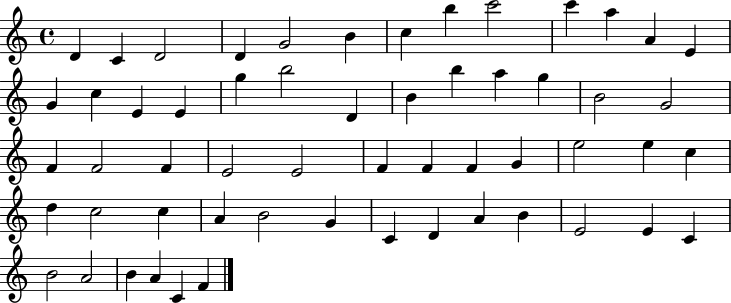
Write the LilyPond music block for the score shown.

{
  \clef treble
  \time 4/4
  \defaultTimeSignature
  \key c \major
  d'4 c'4 d'2 | d'4 g'2 b'4 | c''4 b''4 c'''2 | c'''4 a''4 a'4 e'4 | \break g'4 c''4 e'4 e'4 | g''4 b''2 d'4 | b'4 b''4 a''4 g''4 | b'2 g'2 | \break f'4 f'2 f'4 | e'2 e'2 | f'4 f'4 f'4 g'4 | e''2 e''4 c''4 | \break d''4 c''2 c''4 | a'4 b'2 g'4 | c'4 d'4 a'4 b'4 | e'2 e'4 c'4 | \break b'2 a'2 | b'4 a'4 c'4 f'4 | \bar "|."
}